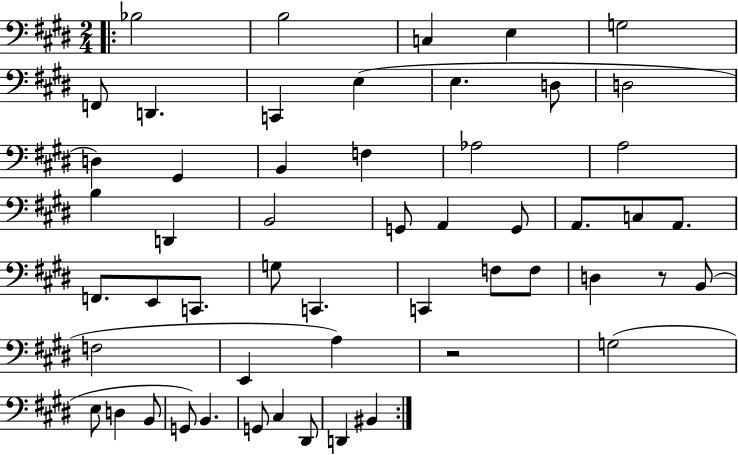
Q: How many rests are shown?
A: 2